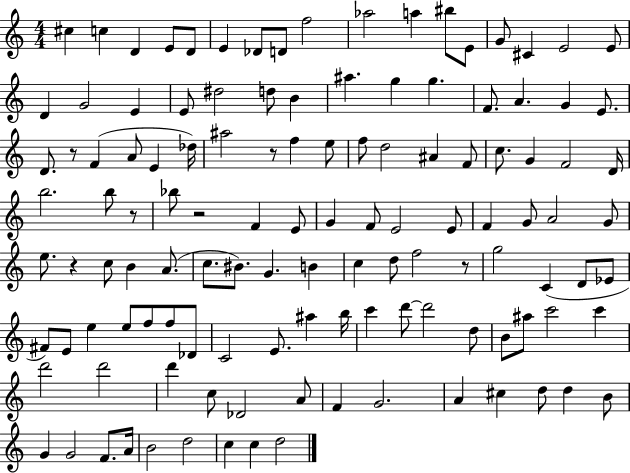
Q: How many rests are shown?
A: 6